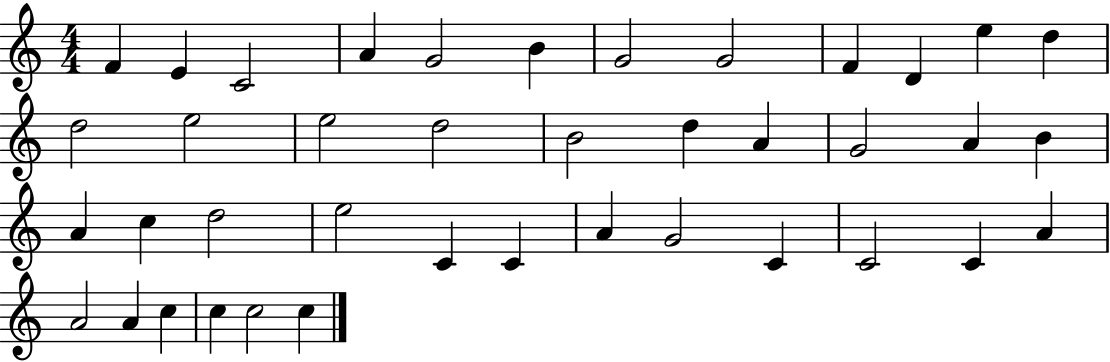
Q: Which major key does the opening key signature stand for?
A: C major